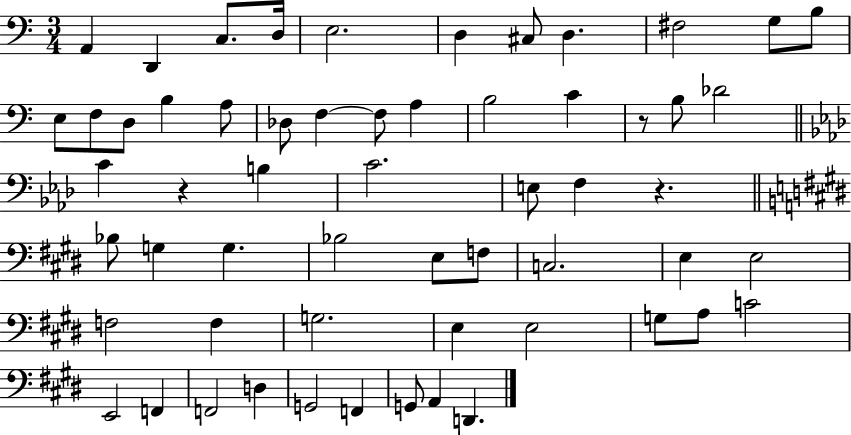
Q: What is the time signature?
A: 3/4